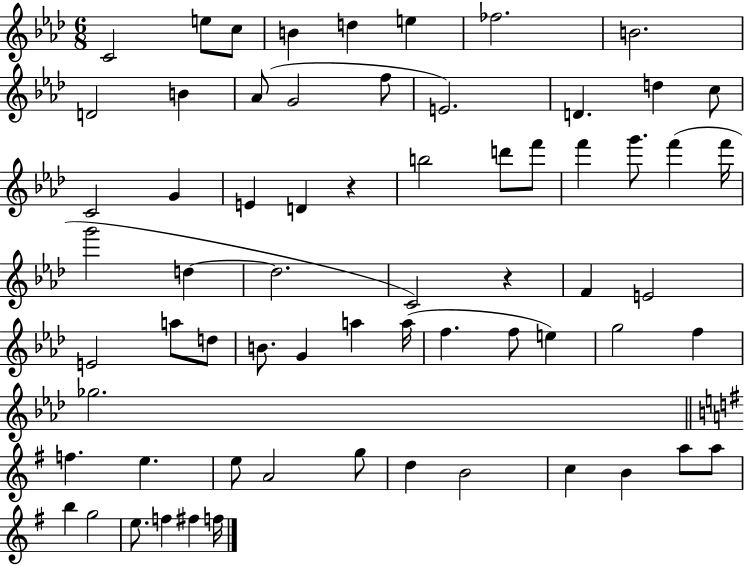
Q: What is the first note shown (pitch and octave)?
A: C4